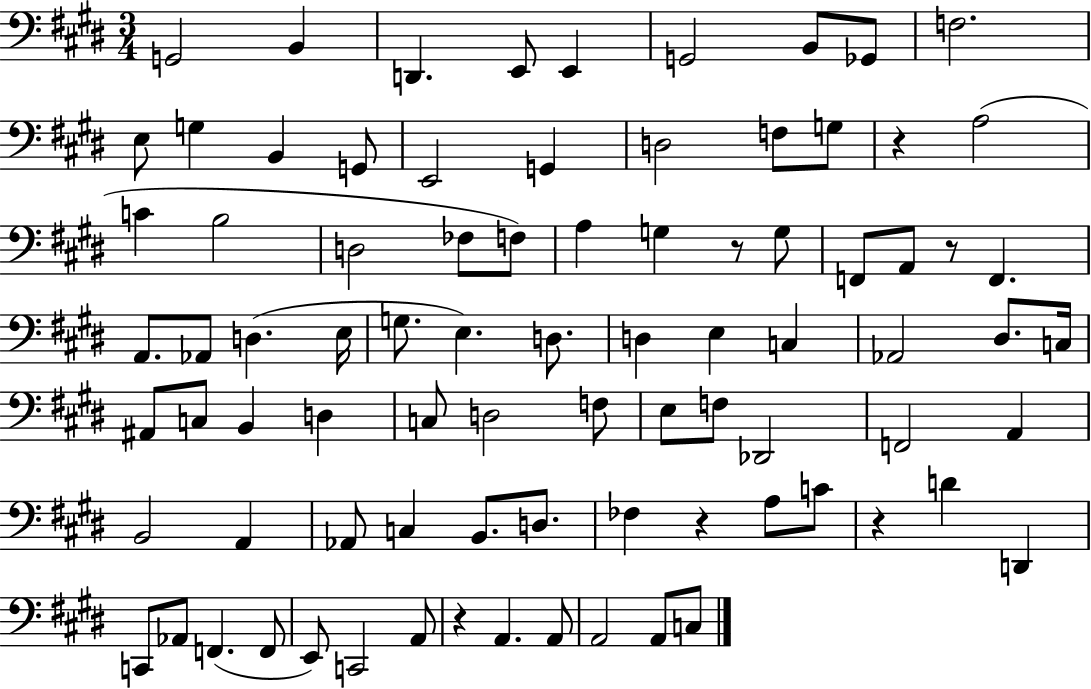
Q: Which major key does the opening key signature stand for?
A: E major